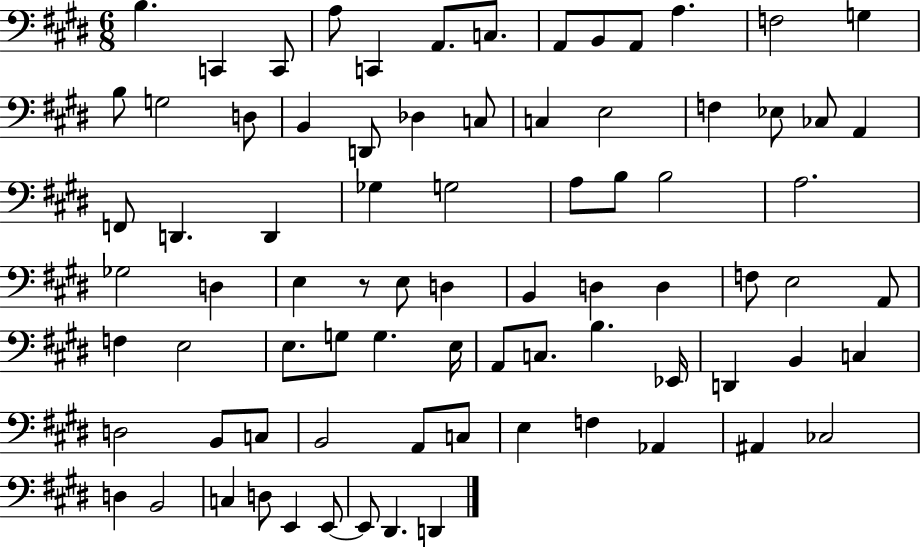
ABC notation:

X:1
T:
M:6/8
L:1/8
K:E clef=bass
B,3 =C,,2 =C,, | A, =C,,2 A,,3/2 =C,3/2 | A,, B,, A,, A,3 | =F,4 =G,2 |
B, =G,4 =D, | B,,2 =D,, _D,2 =C, | =C,2 E,4 | =F,2 _E, _C, A,,2 |
=F,, =D,,3 =D,,2 | _G,2 =G,4 | A, B, B,4 | A,6 |
_G,4 =D,2 | E,2 z E, =D,2 | B,,2 =D,2 =D,2 | =F, E,4 A,, |
=F,2 E,4 | E,3/2 =G, =G,3 E,/2 | A,, =C,3/2 B,3 _E,,/2 | =D,,2 B,,2 =C,2 |
=D,4 B,, =C, | B,,4 A,, =C, | E,2 =F,2 _A,,2 | ^A,,2 _C,4 |
=D,2 B,,4 | =C,2 =D, E,,2 E,,- | E,, D,,3 =D,,2 |]